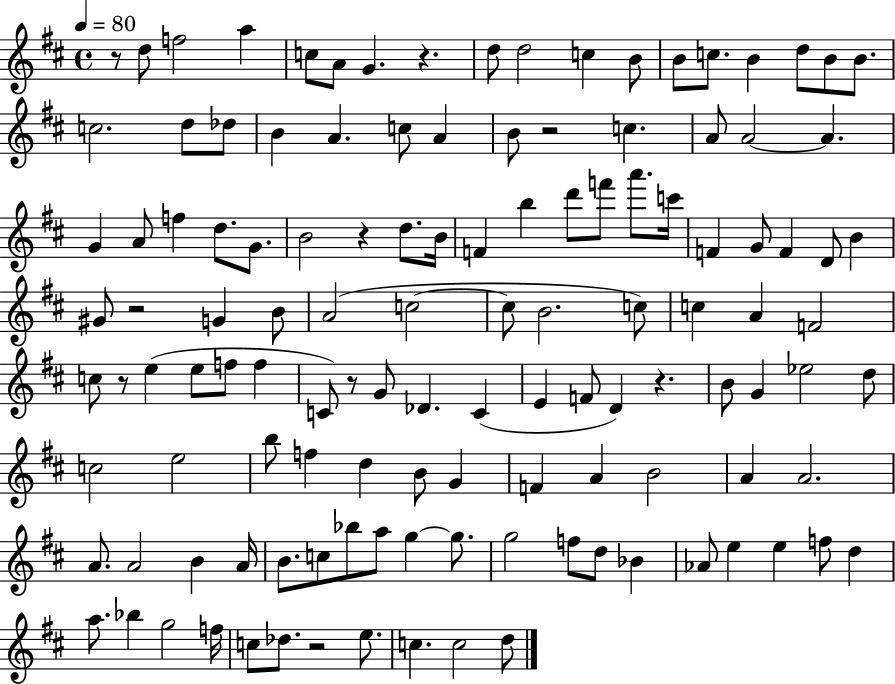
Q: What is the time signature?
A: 4/4